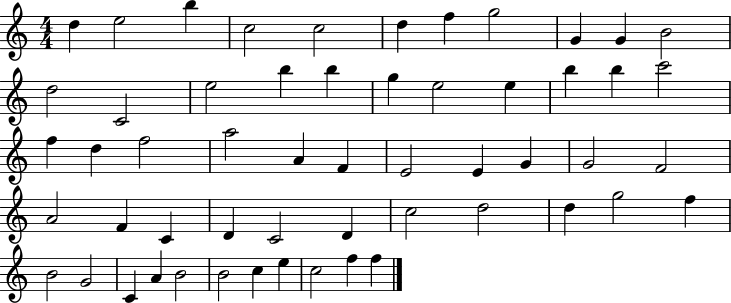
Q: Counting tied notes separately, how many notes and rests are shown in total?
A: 55